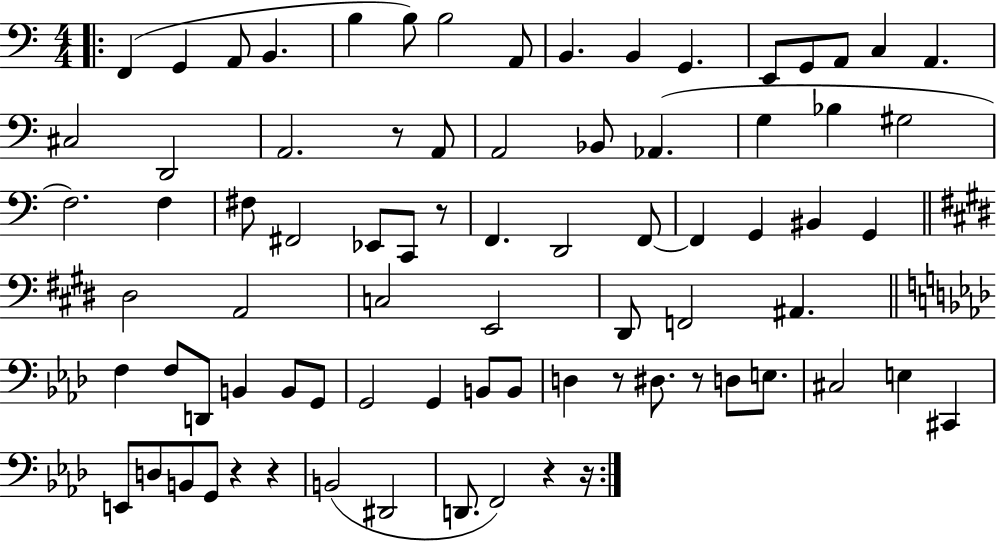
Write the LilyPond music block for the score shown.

{
  \clef bass
  \numericTimeSignature
  \time 4/4
  \key c \major
  \repeat volta 2 { \bar ".|:" f,4( g,4 a,8 b,4. | b4 b8) b2 a,8 | b,4. b,4 g,4. | e,8 g,8 a,8 c4 a,4. | \break cis2 d,2 | a,2. r8 a,8 | a,2 bes,8 aes,4.( | g4 bes4 gis2 | \break f2.) f4 | fis8 fis,2 ees,8 c,8 r8 | f,4. d,2 f,8~ | f,4 g,4 bis,4 g,4 | \break \bar "||" \break \key e \major dis2 a,2 | c2 e,2 | dis,8 f,2 ais,4. | \bar "||" \break \key f \minor f4 f8 d,8 b,4 b,8 g,8 | g,2 g,4 b,8 b,8 | d4 r8 dis8. r8 d8 e8. | cis2 e4 cis,4 | \break e,8 d8 b,8 g,8 r4 r4 | b,2( dis,2 | d,8. f,2) r4 r16 | }
}